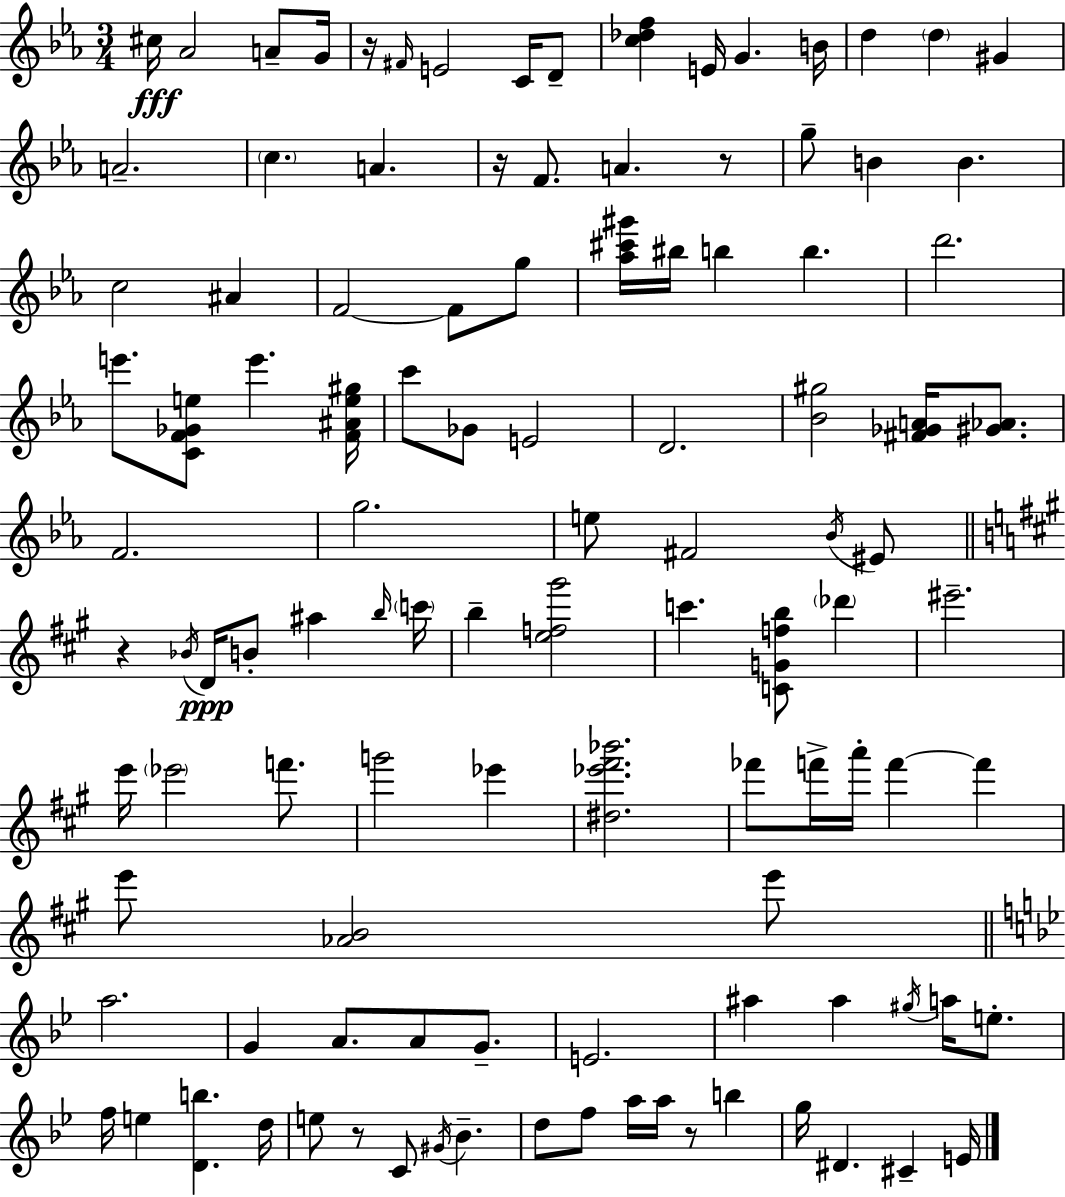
{
  \clef treble
  \numericTimeSignature
  \time 3/4
  \key c \minor
  cis''16\fff aes'2 a'8-- g'16 | r16 \grace { fis'16 } e'2 c'16 d'8-- | <c'' des'' f''>4 e'16 g'4. b'16 | d''4 \parenthesize d''4 gis'4 | \break a'2.-- | \parenthesize c''4. a'4. | r16 f'8. a'4. r8 | g''8-- b'4 b'4. | \break c''2 ais'4 | f'2~ f'8 g''8 | <aes'' cis''' gis'''>16 bis''16 b''4 b''4. | d'''2. | \break e'''8. <c' f' ges' e''>8 e'''4. <f' ais' e'' gis''>16 | c'''8 ges'8 e'2 | d'2. | <bes' gis''>2 <fis' ges' a'>16 <gis' aes'>8. | \break f'2. | g''2. | e''8 fis'2 \acciaccatura { bes'16 } eis'8 | \bar "||" \break \key a \major r4 \acciaccatura { bes'16 } d'16\ppp b'8-. ais''4 \grace { b''16 } \parenthesize c'''16 | b''4-- <e'' f'' gis'''>2 | c'''4. <c' g' f'' b''>8 \parenthesize des'''4 | eis'''2.-- | \break e'''16 \parenthesize ees'''2 f'''8. | g'''2 ees'''4 | <dis'' ees''' fis''' bes'''>2. | fes'''8 f'''16-> a'''16-. f'''4~ f'''4 | \break e'''8 <aes' b'>2 e'''8 | \bar "||" \break \key g \minor a''2. | g'4 a'8. a'8 g'8.-- | e'2. | ais''4 ais''4 \acciaccatura { gis''16 } a''16 e''8.-. | \break f''16 e''4 <d' b''>4. d''16 | e''8 r8 c'8 \acciaccatura { gis'16 } bes'4.-- | d''8 f''8 a''16 a''16 r8 b''4 | g''16 dis'4. cis'4-- e'16 | \break \bar "|."
}